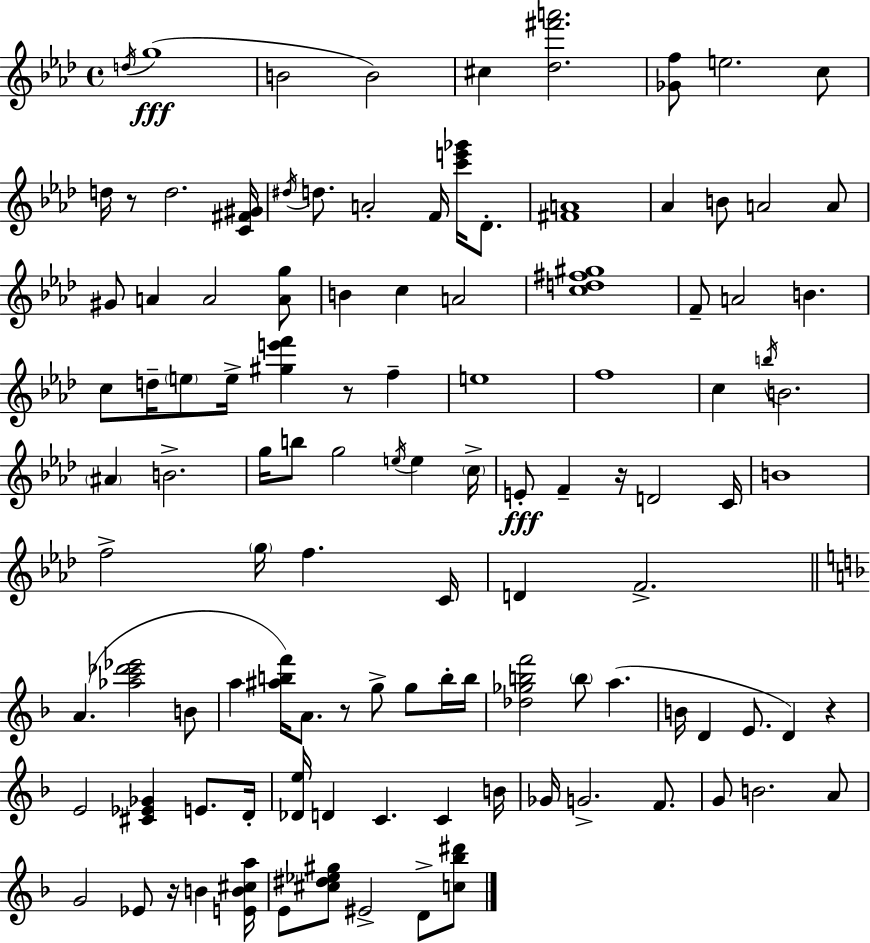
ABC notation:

X:1
T:
M:C
L:1/8
K:Fm
{/=d/2} (!fff!g8 | =B4 =B4) | ^c2 [d^f'=a']6 | [_Gf] =e6 c |
=d/2 z =d6 [C^F^G]/2 | {/^d/2} =d3/2 .=A4 F/2 [c'=e'_g']/2 ._D3/2 | [^F=A]8 | A2 =B =A4 =A |
^G =A2 =A4 [=A=g] | =B2 c2 =A4 | [c=d^f^g]8 | !tenuto!F =A4 =B3 |
c !tenuto!=d/2 =e !accent!=e/2 [^g=e'f']2 z !tenuto!f2 | =e8 | f8 | c2 {/=b/2} =B6 |
^A2 !accent!=B6 | g/2 =b g4 {/=e/2} =e2 !accent!c/2 | !fff!.=E !tenuto!F2 z/2 =D4 C/2 | =B8 |
!accent!f4 g/2 f3 C/2 | =D2 !accent!F6 ||
K:Dm
(A3 [_ac'_d'_e']4 =B | a2 [^a=bf']/2) =A3/2 z !accent!g g .=b/2 =b/2 | [_d_g=bf']4 =b (a3 | =B/2 D2 E3/2 D2) z2 |
E4 [^C_E_G]2 =E3/2 .D/2 | [_De]/2 =D2 C3 C2 =B/2 | _G/2 !accent!=G6 F3/2 | G =B6 A |
G4 _E z/2 =B2 [=E=B^ca]/2 | E [^c^d_e^g] !accent!^E4 !accent!=D [=cb^d'] |]